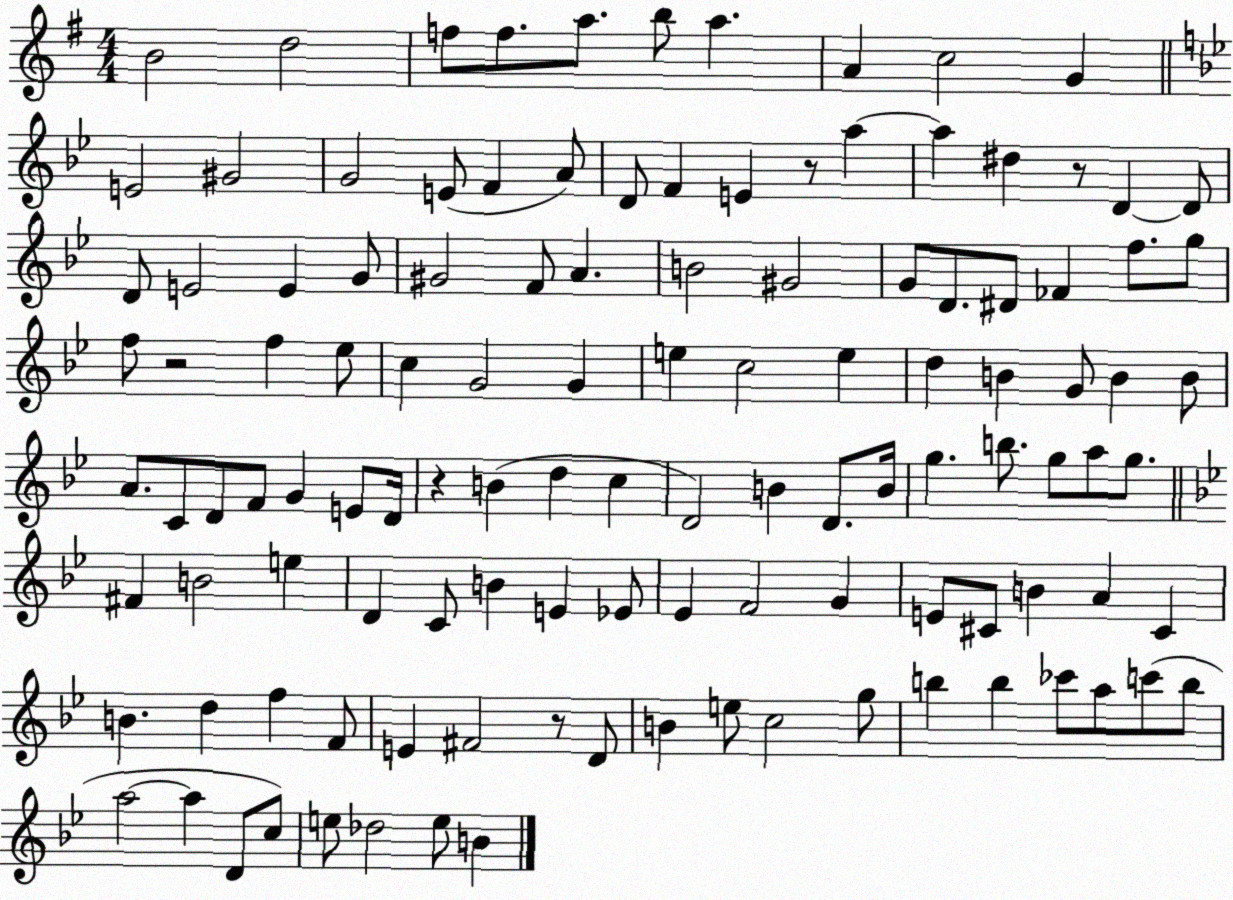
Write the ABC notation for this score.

X:1
T:
M:4/4
L:1/8
K:G
B4 d4 | =f =f3/2 a3/2 b a3 | A2 c4 G2 ||
K:Bb
=E4 ^G4 | G4 (=E F2 A) | D F2 =E2 z a2- | a2 ^d2 z =D2- =D |
D =E4 =E2 G | ^G4 F A3 | =B4 ^G4 | G D3/2 ^D _F2 =f3/2 g |
f z4 f2 e | c2 G4 G2 | =e2 c4 =e2 | d2 =B2 G =B2 =B |
A3/2 C D F G2 =E D/2 | z2 (=B2 d2 c2 | D4) =B2 D3/2 =B/2 | g3 =b3/2 g a g3/2 ||
K:Bb
^F2 =B4 =e2 | D2 C =B2 =E2 _E | E2 F4 G2 | =E ^C =B2 A2 ^C2 |
=B3 d2 f2 F | =E2 ^F4 z D | =B2 =e c4 g | =b2 =b2 _c' a (=c' =b |
a4- a2 D c) | =e _d4 =e =B2 |]